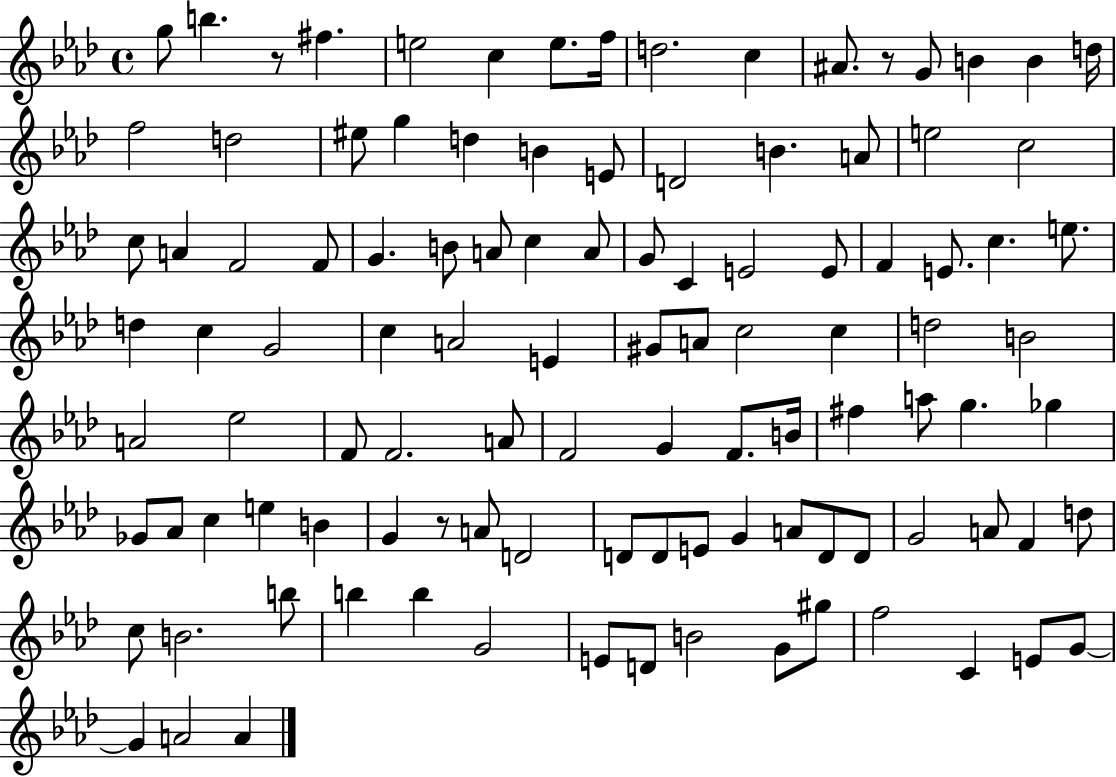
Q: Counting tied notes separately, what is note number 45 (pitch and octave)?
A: C5